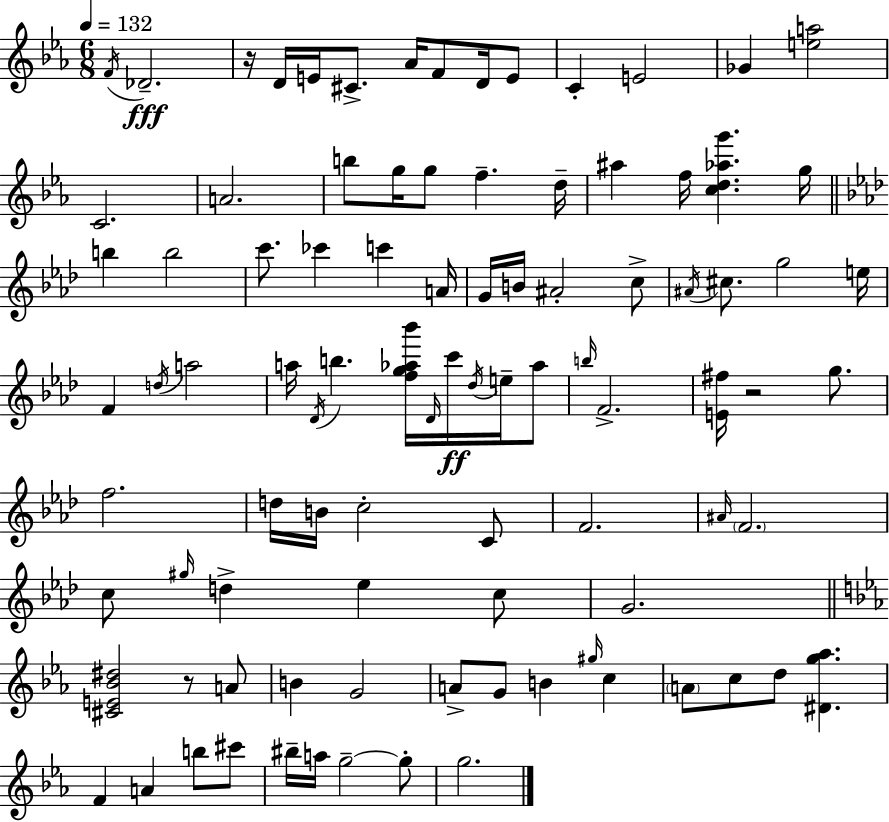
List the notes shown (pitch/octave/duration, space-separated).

{F4/s} Db4/h. R/s D4/s E4/s C#4/e. Ab4/s F4/e D4/s E4/e C4/q E4/h Gb4/q [E5,A5]/h C4/h. A4/h. B5/e G5/s G5/e F5/q. D5/s A#5/q F5/s [C5,D5,Ab5,G6]/q. G5/s B5/q B5/h C6/e. Cb6/q C6/q A4/s G4/s B4/s A#4/h C5/e {A#4/s} C#5/e. G5/h E5/s F4/q {D5/s} A5/h A5/s {Db4/s} B5/q. [F5,G5,Ab5,Bb6]/s {Db4/s} C6/s {Db5/s} E5/s Ab5/e {B5/s} F4/h. [E4,F#5]/s R/h G5/e. F5/h. D5/s B4/s C5/h C4/e F4/h. {A#4/s} F4/h. C5/e {G#5/s} D5/q Eb5/q C5/e G4/h. [C#4,E4,Bb4,D#5]/h R/e A4/e B4/q G4/h A4/e G4/e B4/q {G#5/s} C5/q A4/e C5/e D5/e [D#4,G5,Ab5]/q. F4/q A4/q B5/e C#6/e B#5/s A5/s G5/h G5/e G5/h.